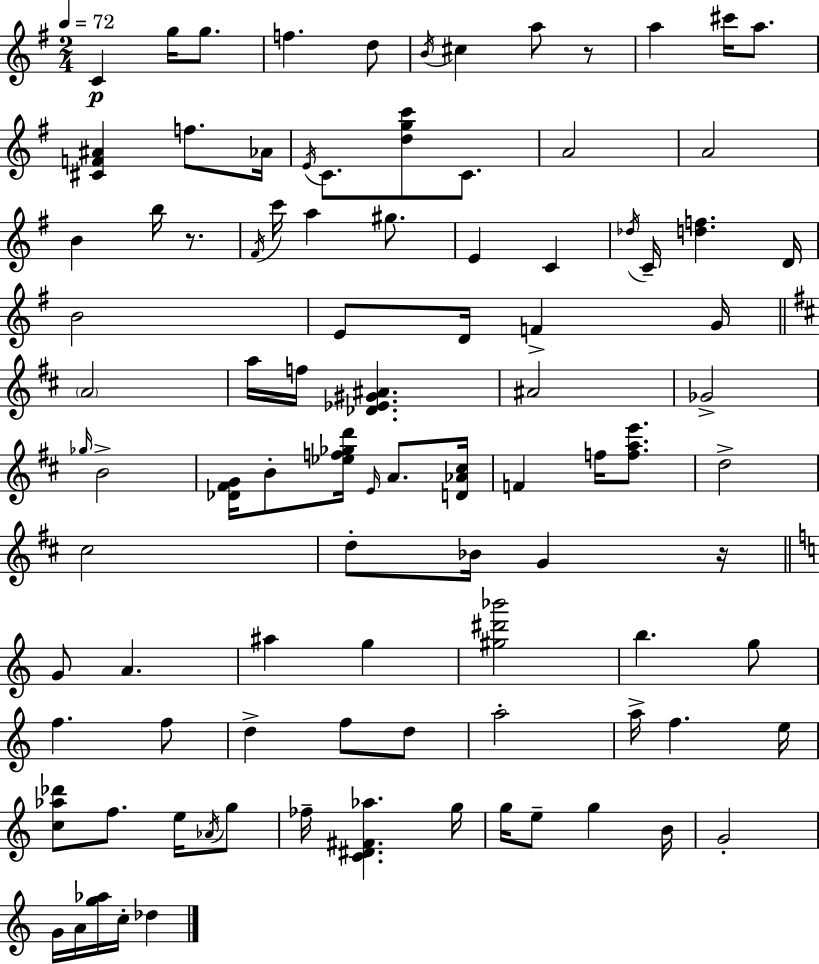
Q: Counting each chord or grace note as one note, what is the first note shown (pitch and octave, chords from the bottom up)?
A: C4